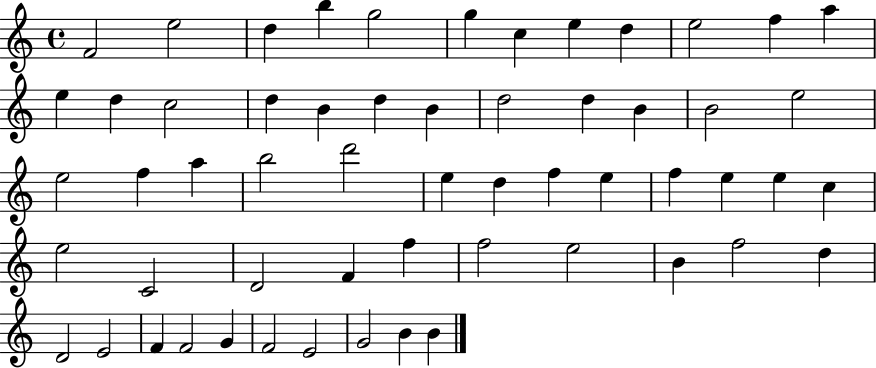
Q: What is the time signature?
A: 4/4